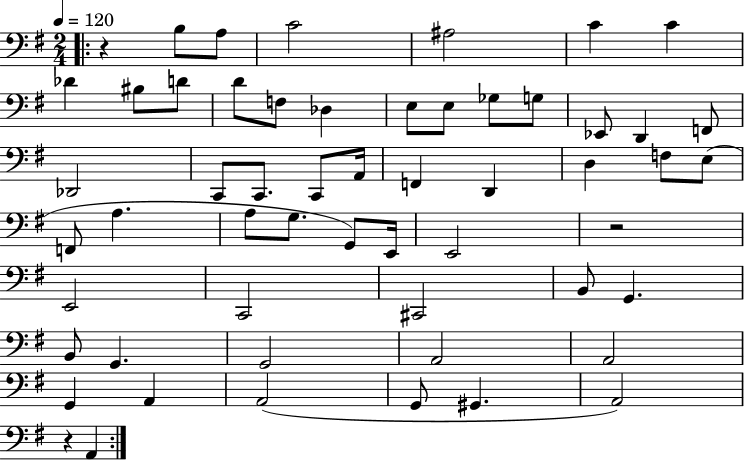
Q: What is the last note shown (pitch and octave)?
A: A2